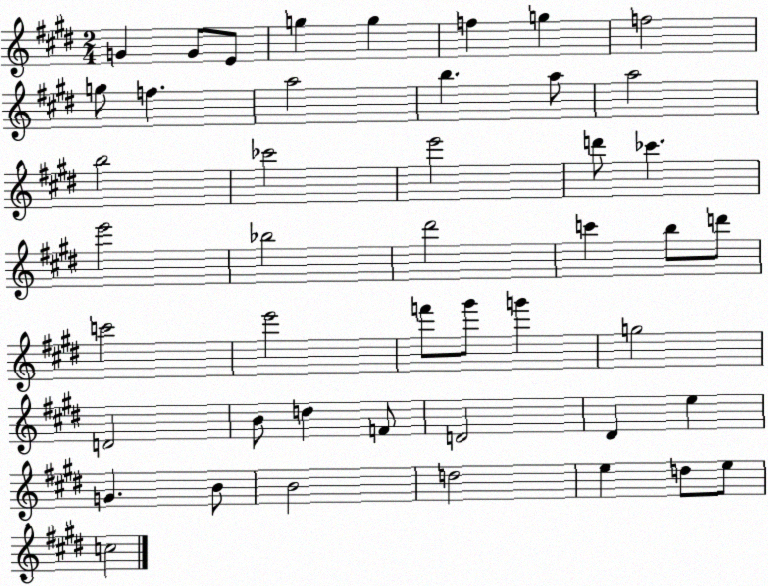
X:1
T:
M:2/4
L:1/8
K:E
=G2 =G E | =g2 =g2 | =f2 =g2 | =f4 |
=g =f3 | a4 | b3 a | a4 |
b4 | _c'4 | e'4 | =d' _c'3 |
e'4 | _b4 | d'4 | =c'2 b =d' |
=c'4 | e'4 | =f' g' =g'2 | =g4 |
=D4 | B =d2 =F | =D4 | D2 e2 |
=G3 B | B4 | =d4 | e2 =d e |
=c4 |]